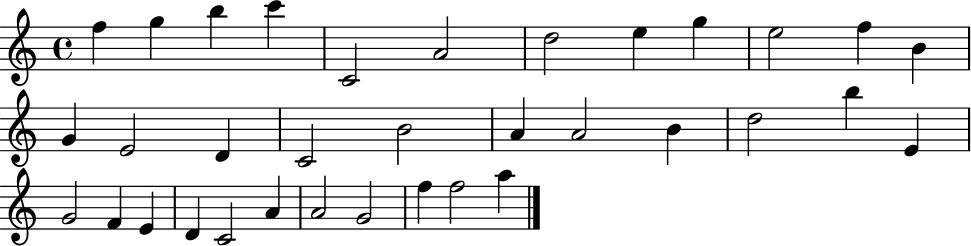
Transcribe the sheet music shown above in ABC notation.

X:1
T:
M:C
L:1/8
K:C
f2 g2 b2 c'2 | C4 A4 | d4 e2 g2 | e4 f2 B2 |
G2 E4 D2 | C4 B4 | A2 A4 B2 | d4 b2 E2 |
G4 F2 E2 | D2 C4 A2 | A4 G4 | f2 f4 a2 |]